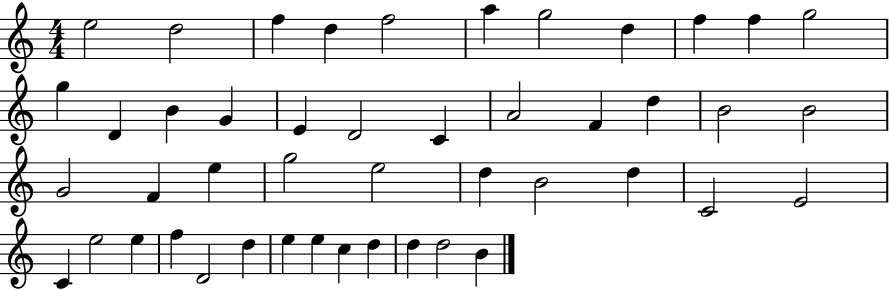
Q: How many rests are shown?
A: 0